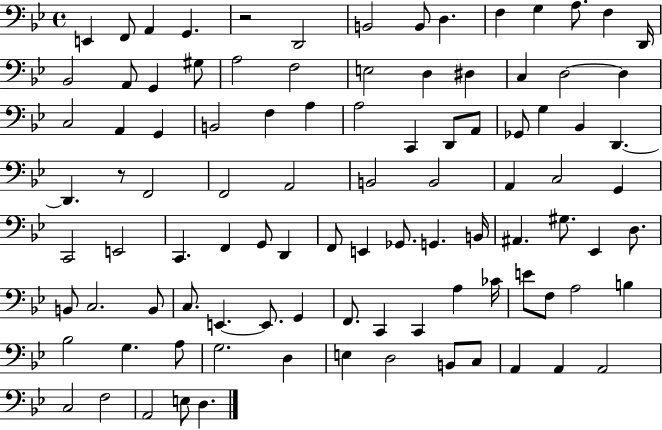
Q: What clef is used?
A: bass